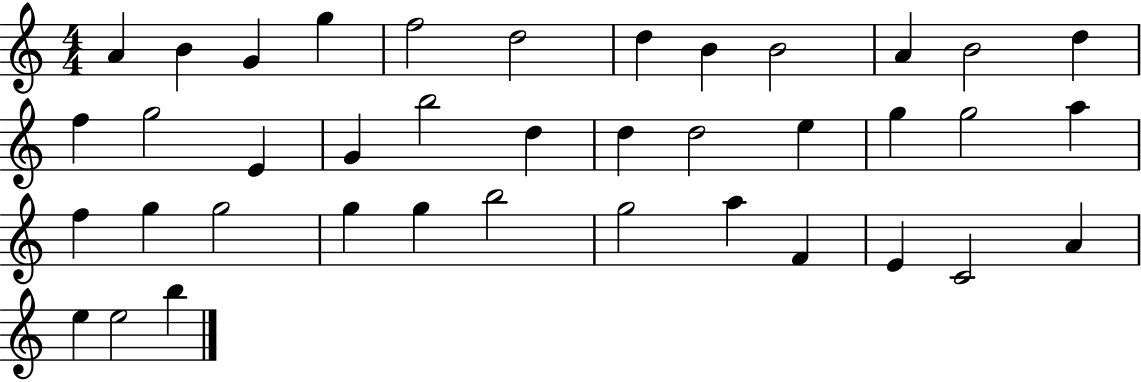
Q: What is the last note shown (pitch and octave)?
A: B5